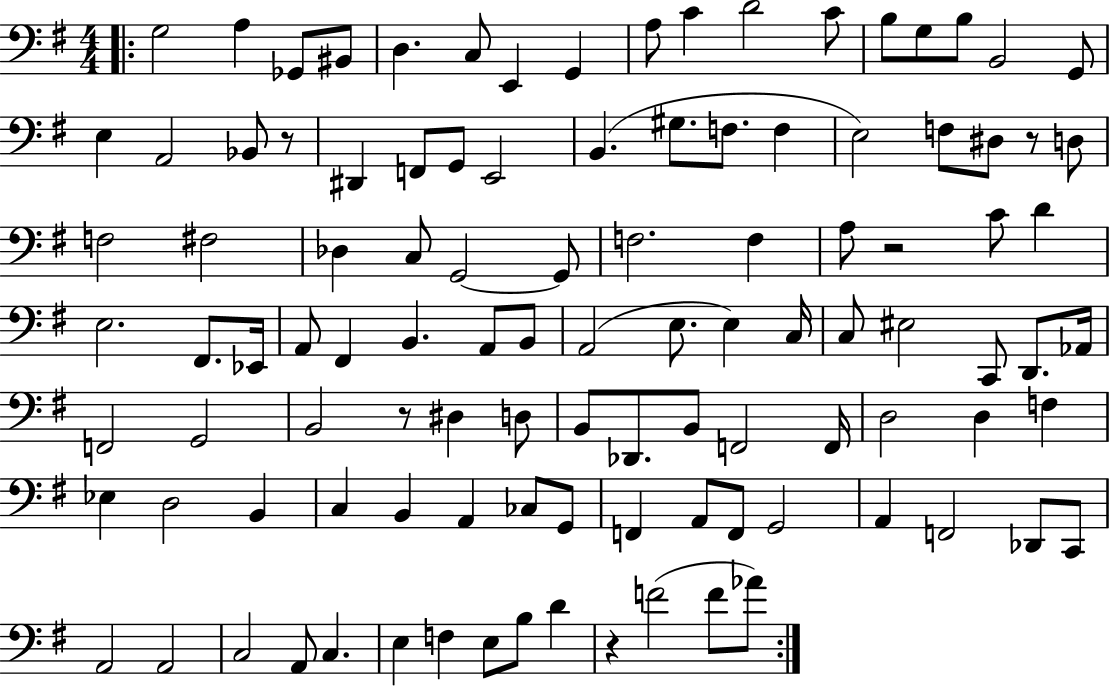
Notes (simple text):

G3/h A3/q Gb2/e B#2/e D3/q. C3/e E2/q G2/q A3/e C4/q D4/h C4/e B3/e G3/e B3/e B2/h G2/e E3/q A2/h Bb2/e R/e D#2/q F2/e G2/e E2/h B2/q. G#3/e. F3/e. F3/q E3/h F3/e D#3/e R/e D3/e F3/h F#3/h Db3/q C3/e G2/h G2/e F3/h. F3/q A3/e R/h C4/e D4/q E3/h. F#2/e. Eb2/s A2/e F#2/q B2/q. A2/e B2/e A2/h E3/e. E3/q C3/s C3/e E#3/h C2/e D2/e. Ab2/s F2/h G2/h B2/h R/e D#3/q D3/e B2/e Db2/e. B2/e F2/h F2/s D3/h D3/q F3/q Eb3/q D3/h B2/q C3/q B2/q A2/q Cb3/e G2/e F2/q A2/e F2/e G2/h A2/q F2/h Db2/e C2/e A2/h A2/h C3/h A2/e C3/q. E3/q F3/q E3/e B3/e D4/q R/q F4/h F4/e Ab4/e